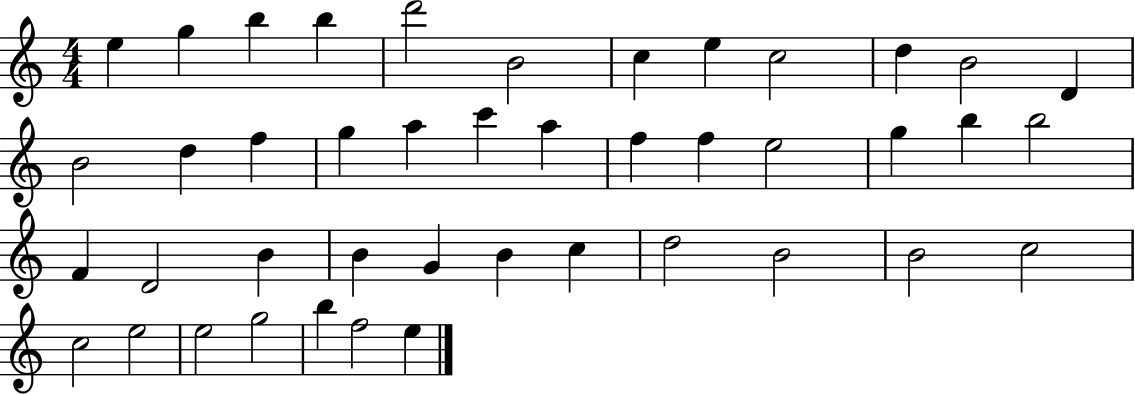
E5/q G5/q B5/q B5/q D6/h B4/h C5/q E5/q C5/h D5/q B4/h D4/q B4/h D5/q F5/q G5/q A5/q C6/q A5/q F5/q F5/q E5/h G5/q B5/q B5/h F4/q D4/h B4/q B4/q G4/q B4/q C5/q D5/h B4/h B4/h C5/h C5/h E5/h E5/h G5/h B5/q F5/h E5/q